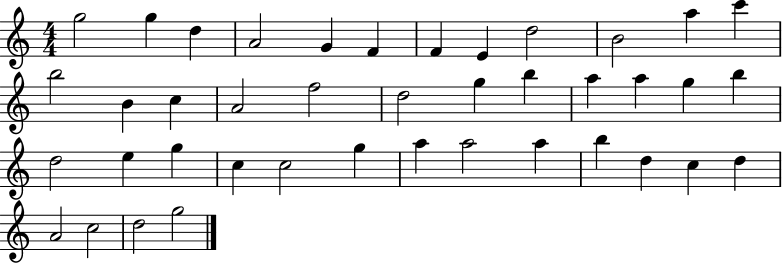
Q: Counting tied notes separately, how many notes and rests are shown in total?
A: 41